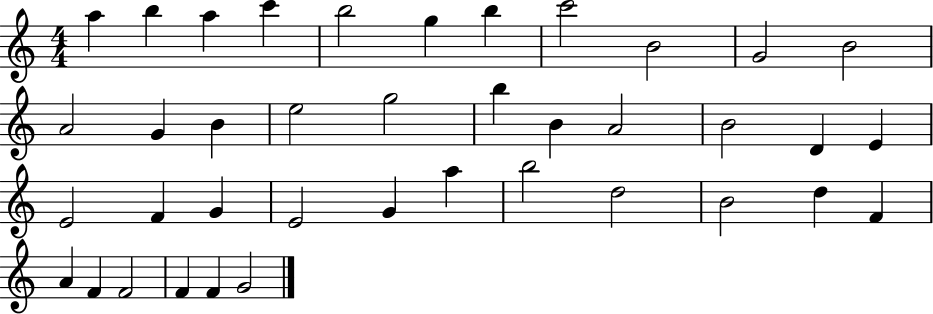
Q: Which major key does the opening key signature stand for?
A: C major